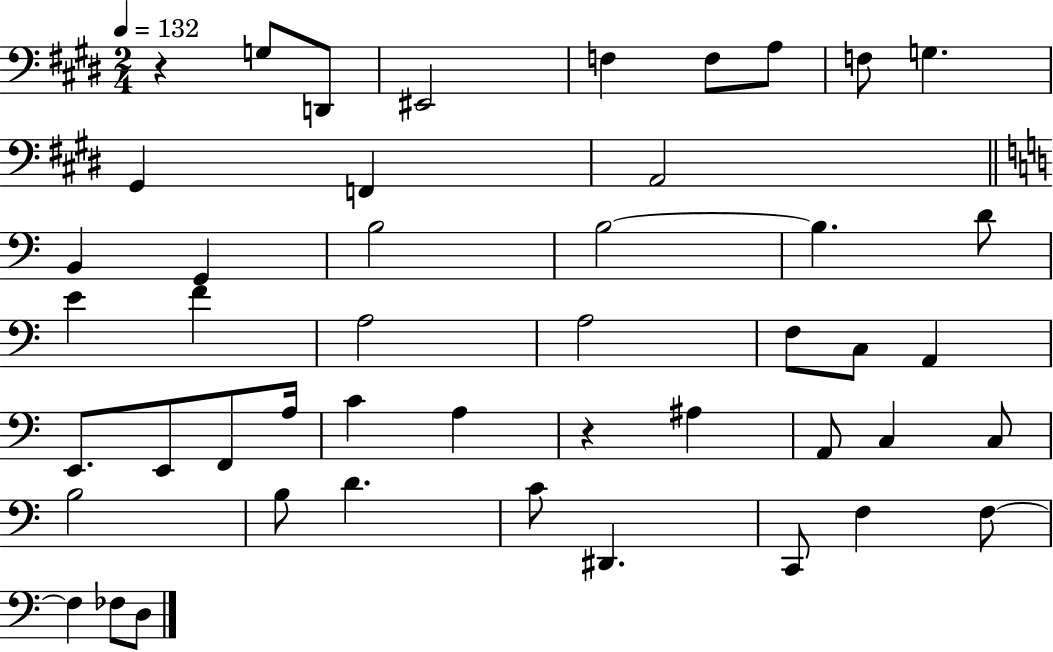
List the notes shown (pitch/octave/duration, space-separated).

R/q G3/e D2/e E#2/h F3/q F3/e A3/e F3/e G3/q. G#2/q F2/q A2/h B2/q G2/q B3/h B3/h B3/q. D4/e E4/q F4/q A3/h A3/h F3/e C3/e A2/q E2/e. E2/e F2/e A3/s C4/q A3/q R/q A#3/q A2/e C3/q C3/e B3/h B3/e D4/q. C4/e D#2/q. C2/e F3/q F3/e F3/q Fb3/e D3/e